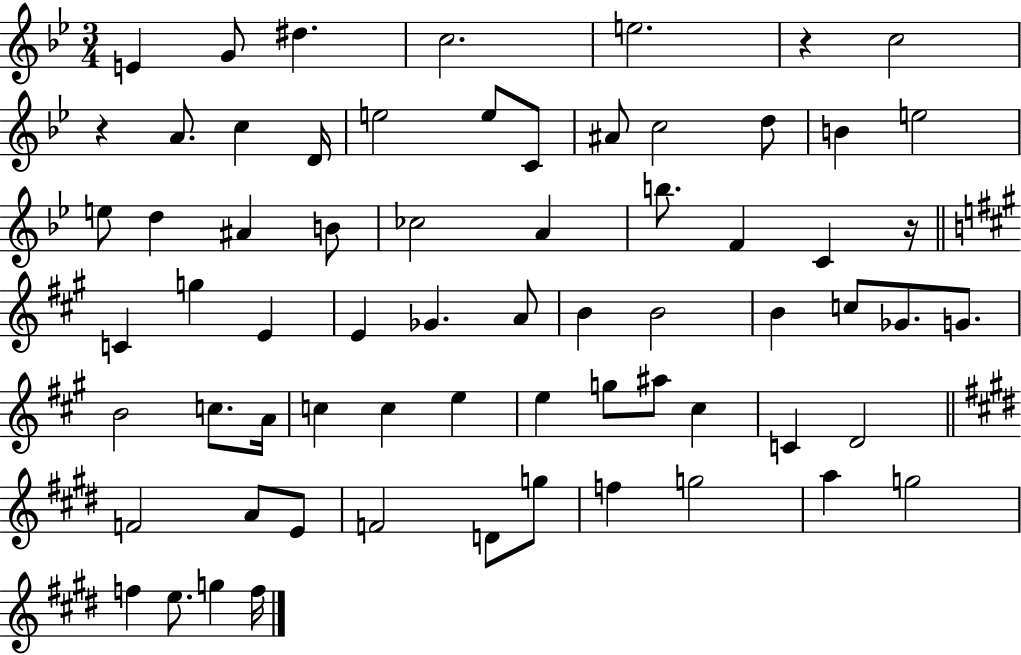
E4/q G4/e D#5/q. C5/h. E5/h. R/q C5/h R/q A4/e. C5/q D4/s E5/h E5/e C4/e A#4/e C5/h D5/e B4/q E5/h E5/e D5/q A#4/q B4/e Cb5/h A4/q B5/e. F4/q C4/q R/s C4/q G5/q E4/q E4/q Gb4/q. A4/e B4/q B4/h B4/q C5/e Gb4/e. G4/e. B4/h C5/e. A4/s C5/q C5/q E5/q E5/q G5/e A#5/e C#5/q C4/q D4/h F4/h A4/e E4/e F4/h D4/e G5/e F5/q G5/h A5/q G5/h F5/q E5/e. G5/q F5/s